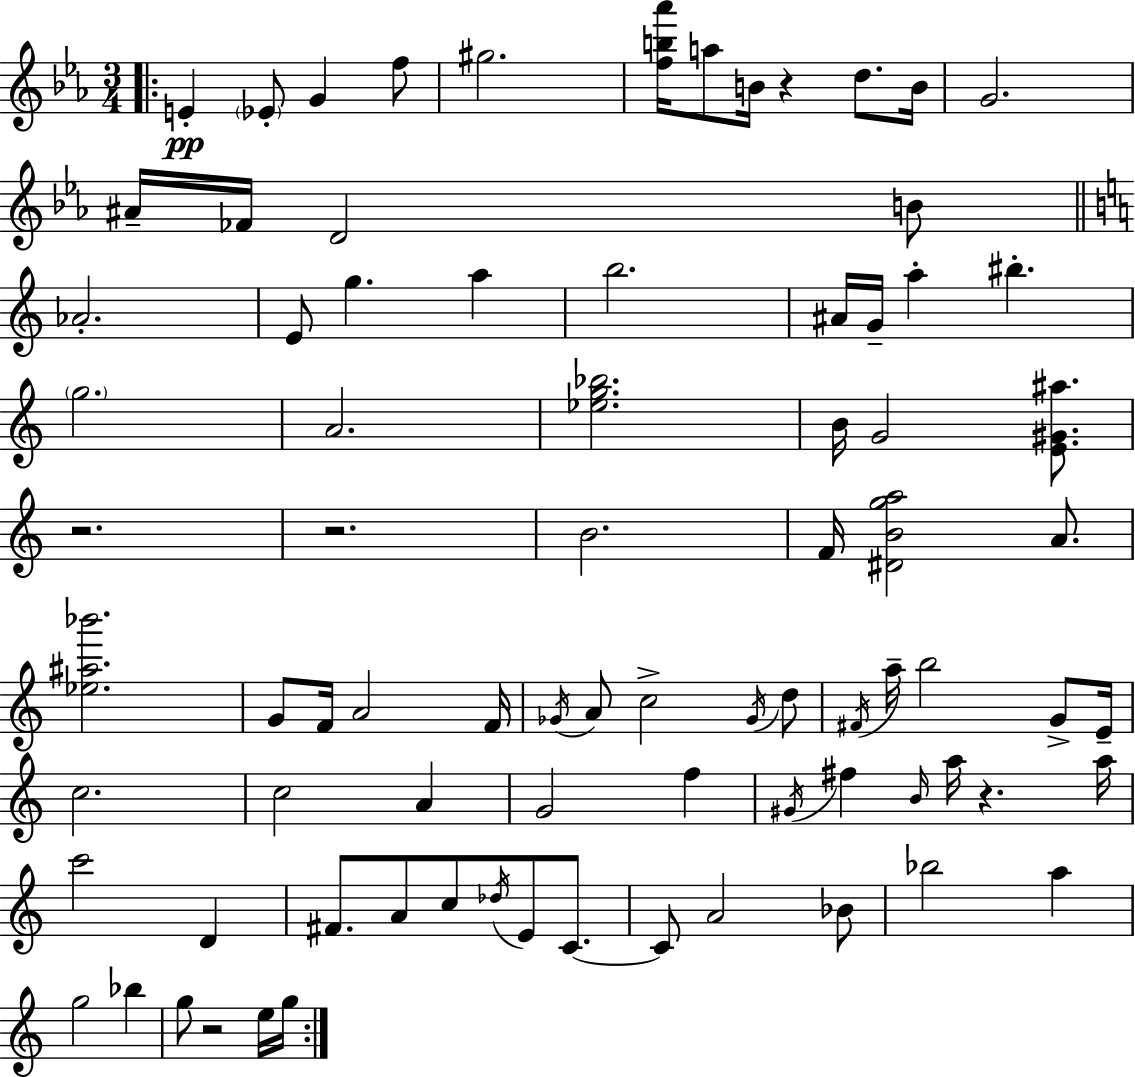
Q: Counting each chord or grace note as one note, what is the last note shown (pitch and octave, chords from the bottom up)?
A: G5